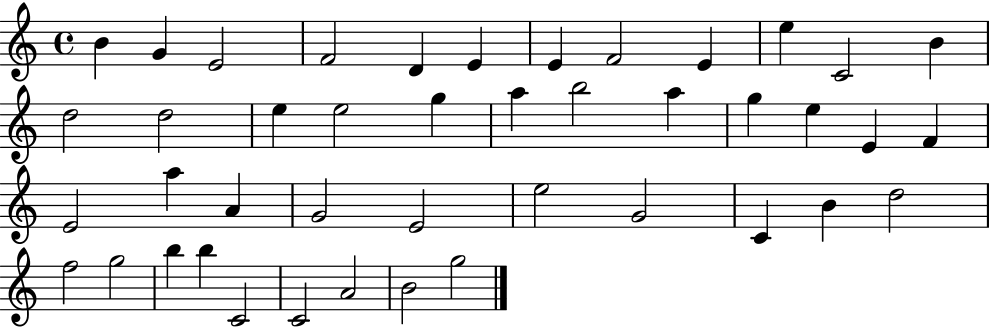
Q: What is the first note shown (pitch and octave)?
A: B4